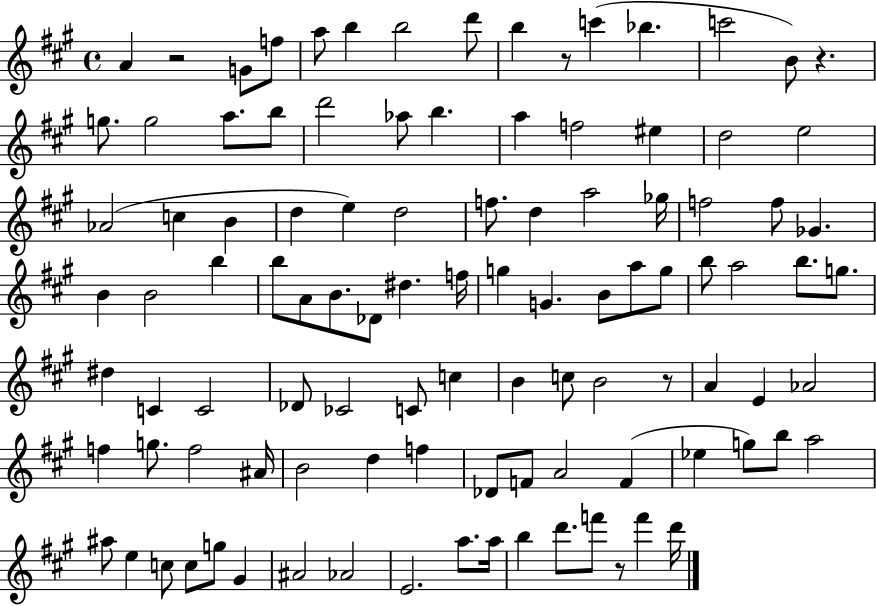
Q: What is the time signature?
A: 4/4